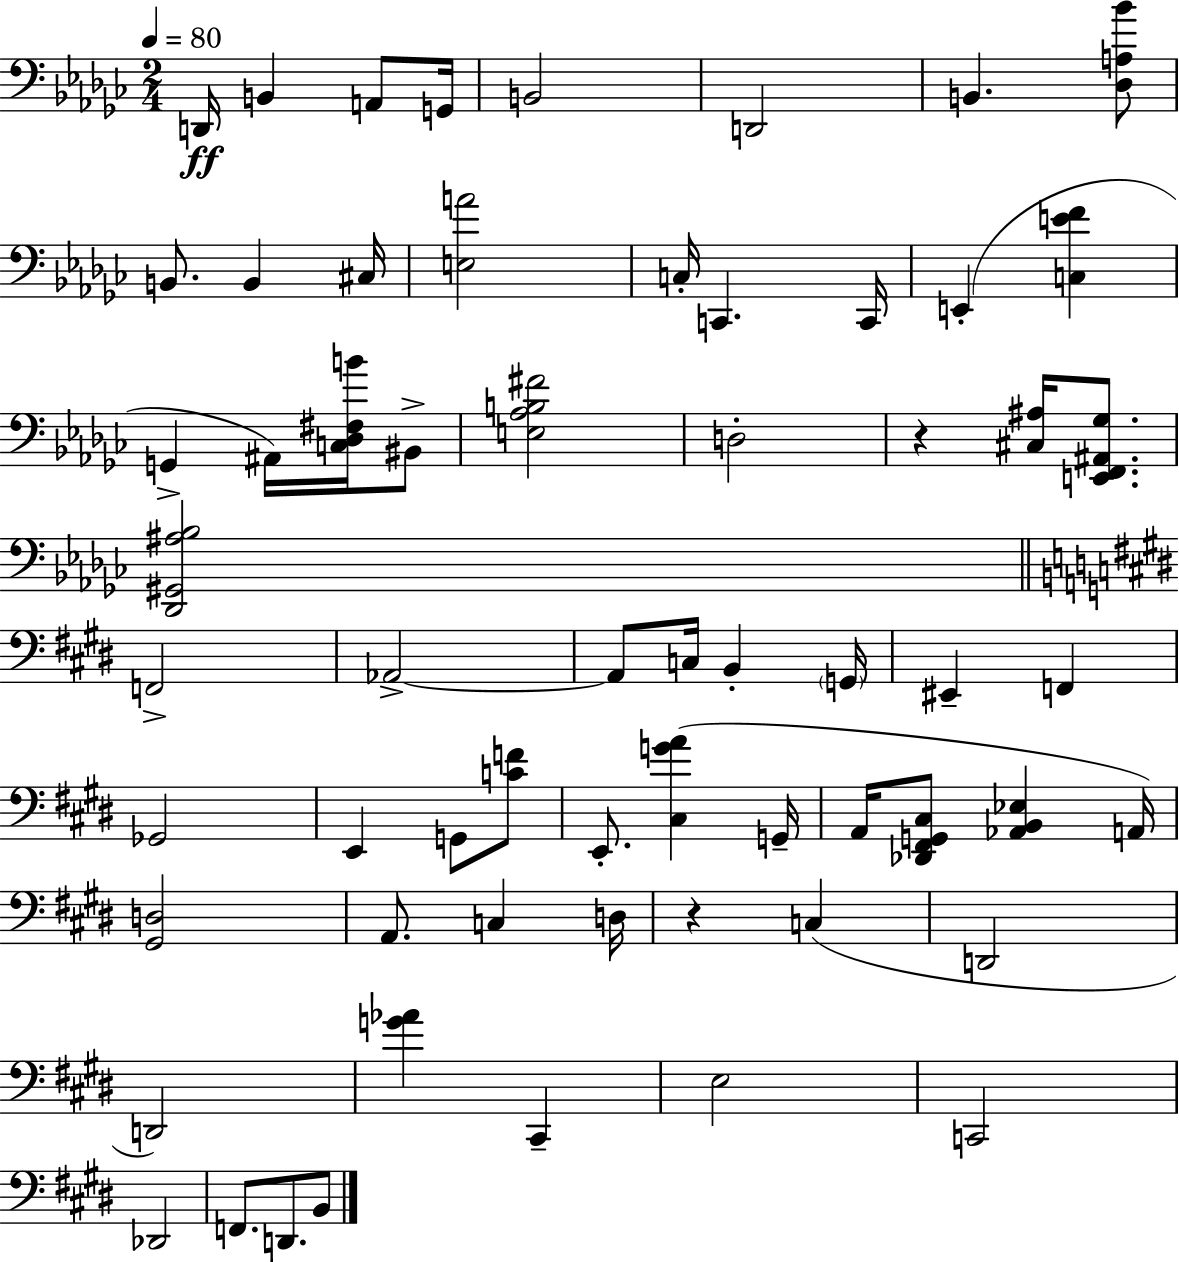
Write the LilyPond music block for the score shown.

{
  \clef bass
  \numericTimeSignature
  \time 2/4
  \key ees \minor
  \tempo 4 = 80
  d,16\ff b,4 a,8 g,16 | b,2 | d,2 | b,4. <des a bes'>8 | \break b,8. b,4 cis16 | <e a'>2 | c16-. c,4. c,16 | e,4-.( <c e' f'>4 | \break g,4-> ais,16) <c des fis b'>16 bis,8-> | <e aes b fis'>2 | d2-. | r4 <cis ais>16 <e, f, ais, ges>8. | \break <des, gis, ais bes>2 | \bar "||" \break \key e \major f,2-> | aes,2->~ | aes,8 c16 b,4-. \parenthesize g,16 | eis,4-- f,4 | \break ges,2 | e,4 g,8 <c' f'>8 | e,8.-. <cis g' a'>4( g,16-- | a,16 <des, fis, g, cis>8 <aes, b, ees>4 a,16) | \break <gis, d>2 | a,8. c4 d16 | r4 c4( | d,2 | \break d,2) | <g' aes'>4 cis,4-- | e2 | c,2 | \break des,2 | f,8. d,8. b,8 | \bar "|."
}